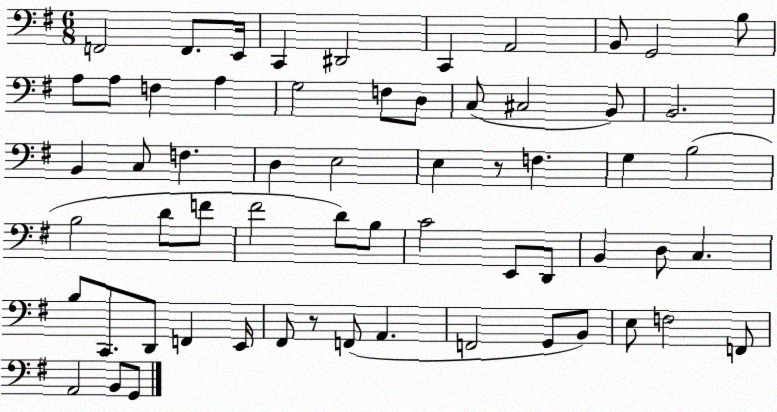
X:1
T:
M:6/8
L:1/8
K:G clef=bass
=F,,4 =F,,3/2 E,,/2 | C,,2 ^D,,4 | C,,2 A,,4 | B,, G,,4 B, |
A, A, =F,2 A,2 | G,4 =F, D, | (C, ^C,4 B,,) | B,,6 |
B,,2 C, =F,3 | D,2 E,4 | E,2 z =F,3 | G,2 (B,4 |
B,4 D =F | F4 D) B, | C4 E,, D,, | B,,2 D, C,3 |
B, C,,3/2 D,, =F,,2 E,,/2 | F,, z (=F,, A,,3 | =F,,4 G,, B,,) | E, =F,4 =F,, |
A,,4 B,, G,, |]